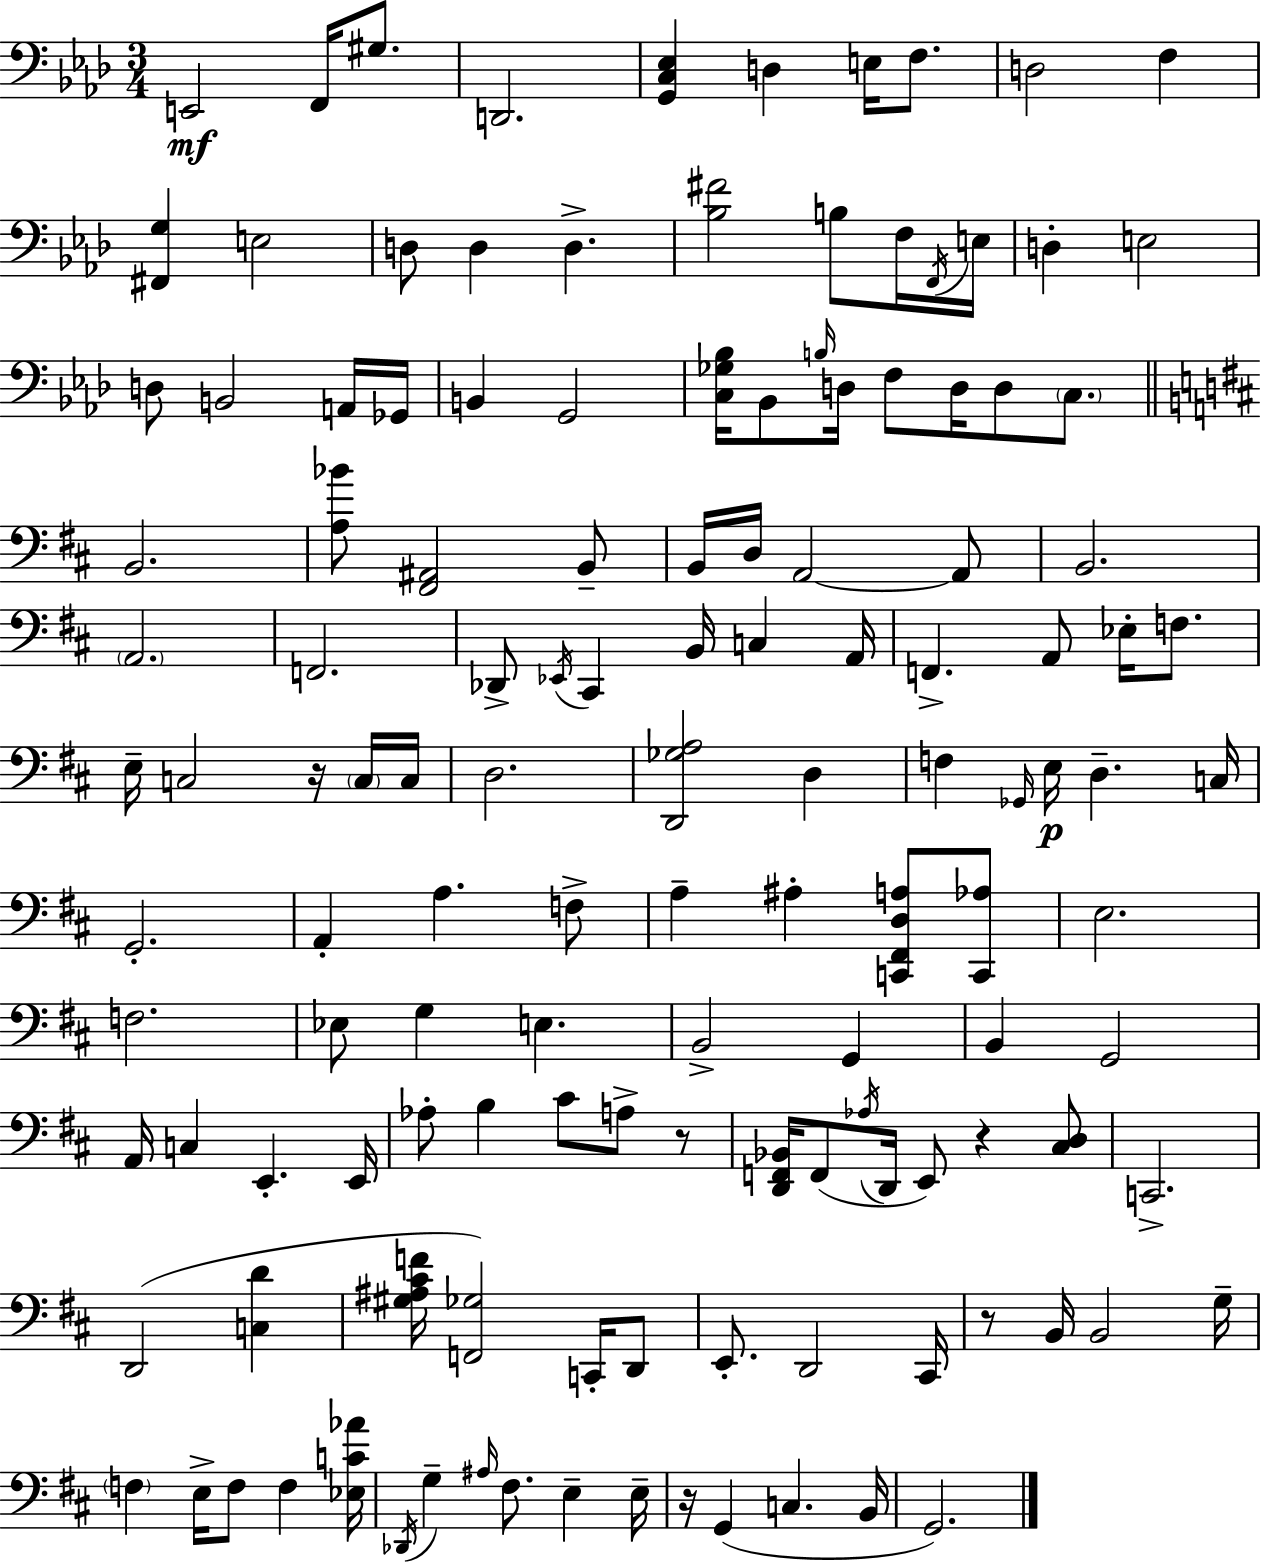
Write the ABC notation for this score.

X:1
T:
M:3/4
L:1/8
K:Fm clef=bass
!mf!=E,,4 F,,/2 ^G,3/2 | =D,,6 | [G,,C,E,]2 =D,2 =E,/2 F,3/2 | =D,4 F,2 |
[^F,,G,]2 =E,4 | =D, =D,2 !accent!=D,3 | [B,^F]4 =B, =F,/2 {/=F,,/2} =E,/2 | .=D,2 =E,4 |
=D, =B,,4 =A,,/2 _G,,/2 | =B,,2 G,,4 | [C,_G,B,]/2 B,, {=B,/2} =D,/2 F, =D,/2 =D, C,3/2 ||
K:Bm clef=bass
B,,6 | [A,_B] [F,,^A,,]4 !tenuto!=B,, | B,,/2 D,/2 A,,4- A,, | B,,6 |
A,,6 | =F,,6 | !accent!_D,, {/_E,,/2} C,,2 B,,/2 =C,2 A,,/2 | !accent!=F,,3 A,, ._E,/2 =F,3/2 |
!tenuto!E,/2 =C,4 z/2 =C,/2 =C,/2 | D,6 | [D,,_G,A,]4 D,2 | =F,2 {_G,,/2} !p!E,/2 !tenuto!D,3 =C,/2 |
.G,,6 | .A,,2 A,3 !accent!=F, | !tenuto!A,2 .^A,2 [=C,,F,,D,=A,] [=C,,_A,] | E,6 |
=F,6 | _E, G,2 =E,3 | !accent!B,,4 G,,2 | B,,2 G,,4 |
A,,/2 =C,2 .E,,3 E,,/2 | ._A, B,2 C !accent!=A, z | [D,,=F,,_B,,]/2 (=F,, {/_A,/2} D,,/2 E,,) z2 [C,D,] | !accent!=C,,6 |
(D,,4 [=C,D]2 | [^G,^A,C=F]/2 [=F,,_G,]4) .=C,,/2 D,, | .E,,3/2 D,,4 C,,/2 | z B,,/2 B,,4 !tenuto!G,/2 |
=F,2 !accent!E,/2 =F, =F,2 [_E,=C_A]/2 | {/_D,,/2} !tenuto!G,2 {^A,/2} F,3/2 !tenuto!E,2 !tenuto!E,/2 | z/2 (G,,2 =C,3 B,,/2 | G,,6) |]